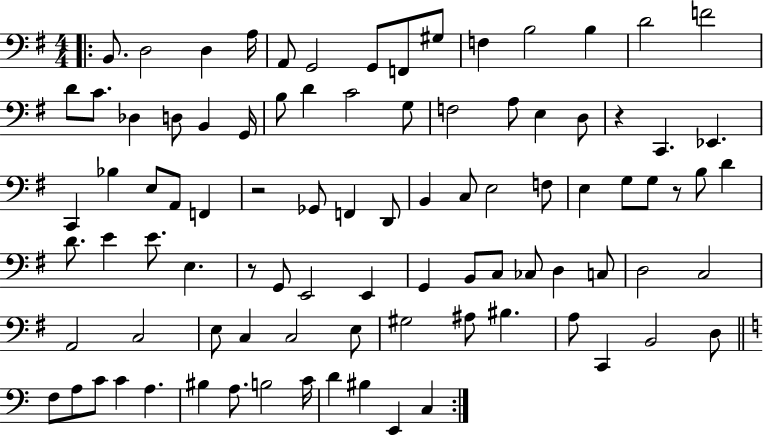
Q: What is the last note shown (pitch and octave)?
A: C3